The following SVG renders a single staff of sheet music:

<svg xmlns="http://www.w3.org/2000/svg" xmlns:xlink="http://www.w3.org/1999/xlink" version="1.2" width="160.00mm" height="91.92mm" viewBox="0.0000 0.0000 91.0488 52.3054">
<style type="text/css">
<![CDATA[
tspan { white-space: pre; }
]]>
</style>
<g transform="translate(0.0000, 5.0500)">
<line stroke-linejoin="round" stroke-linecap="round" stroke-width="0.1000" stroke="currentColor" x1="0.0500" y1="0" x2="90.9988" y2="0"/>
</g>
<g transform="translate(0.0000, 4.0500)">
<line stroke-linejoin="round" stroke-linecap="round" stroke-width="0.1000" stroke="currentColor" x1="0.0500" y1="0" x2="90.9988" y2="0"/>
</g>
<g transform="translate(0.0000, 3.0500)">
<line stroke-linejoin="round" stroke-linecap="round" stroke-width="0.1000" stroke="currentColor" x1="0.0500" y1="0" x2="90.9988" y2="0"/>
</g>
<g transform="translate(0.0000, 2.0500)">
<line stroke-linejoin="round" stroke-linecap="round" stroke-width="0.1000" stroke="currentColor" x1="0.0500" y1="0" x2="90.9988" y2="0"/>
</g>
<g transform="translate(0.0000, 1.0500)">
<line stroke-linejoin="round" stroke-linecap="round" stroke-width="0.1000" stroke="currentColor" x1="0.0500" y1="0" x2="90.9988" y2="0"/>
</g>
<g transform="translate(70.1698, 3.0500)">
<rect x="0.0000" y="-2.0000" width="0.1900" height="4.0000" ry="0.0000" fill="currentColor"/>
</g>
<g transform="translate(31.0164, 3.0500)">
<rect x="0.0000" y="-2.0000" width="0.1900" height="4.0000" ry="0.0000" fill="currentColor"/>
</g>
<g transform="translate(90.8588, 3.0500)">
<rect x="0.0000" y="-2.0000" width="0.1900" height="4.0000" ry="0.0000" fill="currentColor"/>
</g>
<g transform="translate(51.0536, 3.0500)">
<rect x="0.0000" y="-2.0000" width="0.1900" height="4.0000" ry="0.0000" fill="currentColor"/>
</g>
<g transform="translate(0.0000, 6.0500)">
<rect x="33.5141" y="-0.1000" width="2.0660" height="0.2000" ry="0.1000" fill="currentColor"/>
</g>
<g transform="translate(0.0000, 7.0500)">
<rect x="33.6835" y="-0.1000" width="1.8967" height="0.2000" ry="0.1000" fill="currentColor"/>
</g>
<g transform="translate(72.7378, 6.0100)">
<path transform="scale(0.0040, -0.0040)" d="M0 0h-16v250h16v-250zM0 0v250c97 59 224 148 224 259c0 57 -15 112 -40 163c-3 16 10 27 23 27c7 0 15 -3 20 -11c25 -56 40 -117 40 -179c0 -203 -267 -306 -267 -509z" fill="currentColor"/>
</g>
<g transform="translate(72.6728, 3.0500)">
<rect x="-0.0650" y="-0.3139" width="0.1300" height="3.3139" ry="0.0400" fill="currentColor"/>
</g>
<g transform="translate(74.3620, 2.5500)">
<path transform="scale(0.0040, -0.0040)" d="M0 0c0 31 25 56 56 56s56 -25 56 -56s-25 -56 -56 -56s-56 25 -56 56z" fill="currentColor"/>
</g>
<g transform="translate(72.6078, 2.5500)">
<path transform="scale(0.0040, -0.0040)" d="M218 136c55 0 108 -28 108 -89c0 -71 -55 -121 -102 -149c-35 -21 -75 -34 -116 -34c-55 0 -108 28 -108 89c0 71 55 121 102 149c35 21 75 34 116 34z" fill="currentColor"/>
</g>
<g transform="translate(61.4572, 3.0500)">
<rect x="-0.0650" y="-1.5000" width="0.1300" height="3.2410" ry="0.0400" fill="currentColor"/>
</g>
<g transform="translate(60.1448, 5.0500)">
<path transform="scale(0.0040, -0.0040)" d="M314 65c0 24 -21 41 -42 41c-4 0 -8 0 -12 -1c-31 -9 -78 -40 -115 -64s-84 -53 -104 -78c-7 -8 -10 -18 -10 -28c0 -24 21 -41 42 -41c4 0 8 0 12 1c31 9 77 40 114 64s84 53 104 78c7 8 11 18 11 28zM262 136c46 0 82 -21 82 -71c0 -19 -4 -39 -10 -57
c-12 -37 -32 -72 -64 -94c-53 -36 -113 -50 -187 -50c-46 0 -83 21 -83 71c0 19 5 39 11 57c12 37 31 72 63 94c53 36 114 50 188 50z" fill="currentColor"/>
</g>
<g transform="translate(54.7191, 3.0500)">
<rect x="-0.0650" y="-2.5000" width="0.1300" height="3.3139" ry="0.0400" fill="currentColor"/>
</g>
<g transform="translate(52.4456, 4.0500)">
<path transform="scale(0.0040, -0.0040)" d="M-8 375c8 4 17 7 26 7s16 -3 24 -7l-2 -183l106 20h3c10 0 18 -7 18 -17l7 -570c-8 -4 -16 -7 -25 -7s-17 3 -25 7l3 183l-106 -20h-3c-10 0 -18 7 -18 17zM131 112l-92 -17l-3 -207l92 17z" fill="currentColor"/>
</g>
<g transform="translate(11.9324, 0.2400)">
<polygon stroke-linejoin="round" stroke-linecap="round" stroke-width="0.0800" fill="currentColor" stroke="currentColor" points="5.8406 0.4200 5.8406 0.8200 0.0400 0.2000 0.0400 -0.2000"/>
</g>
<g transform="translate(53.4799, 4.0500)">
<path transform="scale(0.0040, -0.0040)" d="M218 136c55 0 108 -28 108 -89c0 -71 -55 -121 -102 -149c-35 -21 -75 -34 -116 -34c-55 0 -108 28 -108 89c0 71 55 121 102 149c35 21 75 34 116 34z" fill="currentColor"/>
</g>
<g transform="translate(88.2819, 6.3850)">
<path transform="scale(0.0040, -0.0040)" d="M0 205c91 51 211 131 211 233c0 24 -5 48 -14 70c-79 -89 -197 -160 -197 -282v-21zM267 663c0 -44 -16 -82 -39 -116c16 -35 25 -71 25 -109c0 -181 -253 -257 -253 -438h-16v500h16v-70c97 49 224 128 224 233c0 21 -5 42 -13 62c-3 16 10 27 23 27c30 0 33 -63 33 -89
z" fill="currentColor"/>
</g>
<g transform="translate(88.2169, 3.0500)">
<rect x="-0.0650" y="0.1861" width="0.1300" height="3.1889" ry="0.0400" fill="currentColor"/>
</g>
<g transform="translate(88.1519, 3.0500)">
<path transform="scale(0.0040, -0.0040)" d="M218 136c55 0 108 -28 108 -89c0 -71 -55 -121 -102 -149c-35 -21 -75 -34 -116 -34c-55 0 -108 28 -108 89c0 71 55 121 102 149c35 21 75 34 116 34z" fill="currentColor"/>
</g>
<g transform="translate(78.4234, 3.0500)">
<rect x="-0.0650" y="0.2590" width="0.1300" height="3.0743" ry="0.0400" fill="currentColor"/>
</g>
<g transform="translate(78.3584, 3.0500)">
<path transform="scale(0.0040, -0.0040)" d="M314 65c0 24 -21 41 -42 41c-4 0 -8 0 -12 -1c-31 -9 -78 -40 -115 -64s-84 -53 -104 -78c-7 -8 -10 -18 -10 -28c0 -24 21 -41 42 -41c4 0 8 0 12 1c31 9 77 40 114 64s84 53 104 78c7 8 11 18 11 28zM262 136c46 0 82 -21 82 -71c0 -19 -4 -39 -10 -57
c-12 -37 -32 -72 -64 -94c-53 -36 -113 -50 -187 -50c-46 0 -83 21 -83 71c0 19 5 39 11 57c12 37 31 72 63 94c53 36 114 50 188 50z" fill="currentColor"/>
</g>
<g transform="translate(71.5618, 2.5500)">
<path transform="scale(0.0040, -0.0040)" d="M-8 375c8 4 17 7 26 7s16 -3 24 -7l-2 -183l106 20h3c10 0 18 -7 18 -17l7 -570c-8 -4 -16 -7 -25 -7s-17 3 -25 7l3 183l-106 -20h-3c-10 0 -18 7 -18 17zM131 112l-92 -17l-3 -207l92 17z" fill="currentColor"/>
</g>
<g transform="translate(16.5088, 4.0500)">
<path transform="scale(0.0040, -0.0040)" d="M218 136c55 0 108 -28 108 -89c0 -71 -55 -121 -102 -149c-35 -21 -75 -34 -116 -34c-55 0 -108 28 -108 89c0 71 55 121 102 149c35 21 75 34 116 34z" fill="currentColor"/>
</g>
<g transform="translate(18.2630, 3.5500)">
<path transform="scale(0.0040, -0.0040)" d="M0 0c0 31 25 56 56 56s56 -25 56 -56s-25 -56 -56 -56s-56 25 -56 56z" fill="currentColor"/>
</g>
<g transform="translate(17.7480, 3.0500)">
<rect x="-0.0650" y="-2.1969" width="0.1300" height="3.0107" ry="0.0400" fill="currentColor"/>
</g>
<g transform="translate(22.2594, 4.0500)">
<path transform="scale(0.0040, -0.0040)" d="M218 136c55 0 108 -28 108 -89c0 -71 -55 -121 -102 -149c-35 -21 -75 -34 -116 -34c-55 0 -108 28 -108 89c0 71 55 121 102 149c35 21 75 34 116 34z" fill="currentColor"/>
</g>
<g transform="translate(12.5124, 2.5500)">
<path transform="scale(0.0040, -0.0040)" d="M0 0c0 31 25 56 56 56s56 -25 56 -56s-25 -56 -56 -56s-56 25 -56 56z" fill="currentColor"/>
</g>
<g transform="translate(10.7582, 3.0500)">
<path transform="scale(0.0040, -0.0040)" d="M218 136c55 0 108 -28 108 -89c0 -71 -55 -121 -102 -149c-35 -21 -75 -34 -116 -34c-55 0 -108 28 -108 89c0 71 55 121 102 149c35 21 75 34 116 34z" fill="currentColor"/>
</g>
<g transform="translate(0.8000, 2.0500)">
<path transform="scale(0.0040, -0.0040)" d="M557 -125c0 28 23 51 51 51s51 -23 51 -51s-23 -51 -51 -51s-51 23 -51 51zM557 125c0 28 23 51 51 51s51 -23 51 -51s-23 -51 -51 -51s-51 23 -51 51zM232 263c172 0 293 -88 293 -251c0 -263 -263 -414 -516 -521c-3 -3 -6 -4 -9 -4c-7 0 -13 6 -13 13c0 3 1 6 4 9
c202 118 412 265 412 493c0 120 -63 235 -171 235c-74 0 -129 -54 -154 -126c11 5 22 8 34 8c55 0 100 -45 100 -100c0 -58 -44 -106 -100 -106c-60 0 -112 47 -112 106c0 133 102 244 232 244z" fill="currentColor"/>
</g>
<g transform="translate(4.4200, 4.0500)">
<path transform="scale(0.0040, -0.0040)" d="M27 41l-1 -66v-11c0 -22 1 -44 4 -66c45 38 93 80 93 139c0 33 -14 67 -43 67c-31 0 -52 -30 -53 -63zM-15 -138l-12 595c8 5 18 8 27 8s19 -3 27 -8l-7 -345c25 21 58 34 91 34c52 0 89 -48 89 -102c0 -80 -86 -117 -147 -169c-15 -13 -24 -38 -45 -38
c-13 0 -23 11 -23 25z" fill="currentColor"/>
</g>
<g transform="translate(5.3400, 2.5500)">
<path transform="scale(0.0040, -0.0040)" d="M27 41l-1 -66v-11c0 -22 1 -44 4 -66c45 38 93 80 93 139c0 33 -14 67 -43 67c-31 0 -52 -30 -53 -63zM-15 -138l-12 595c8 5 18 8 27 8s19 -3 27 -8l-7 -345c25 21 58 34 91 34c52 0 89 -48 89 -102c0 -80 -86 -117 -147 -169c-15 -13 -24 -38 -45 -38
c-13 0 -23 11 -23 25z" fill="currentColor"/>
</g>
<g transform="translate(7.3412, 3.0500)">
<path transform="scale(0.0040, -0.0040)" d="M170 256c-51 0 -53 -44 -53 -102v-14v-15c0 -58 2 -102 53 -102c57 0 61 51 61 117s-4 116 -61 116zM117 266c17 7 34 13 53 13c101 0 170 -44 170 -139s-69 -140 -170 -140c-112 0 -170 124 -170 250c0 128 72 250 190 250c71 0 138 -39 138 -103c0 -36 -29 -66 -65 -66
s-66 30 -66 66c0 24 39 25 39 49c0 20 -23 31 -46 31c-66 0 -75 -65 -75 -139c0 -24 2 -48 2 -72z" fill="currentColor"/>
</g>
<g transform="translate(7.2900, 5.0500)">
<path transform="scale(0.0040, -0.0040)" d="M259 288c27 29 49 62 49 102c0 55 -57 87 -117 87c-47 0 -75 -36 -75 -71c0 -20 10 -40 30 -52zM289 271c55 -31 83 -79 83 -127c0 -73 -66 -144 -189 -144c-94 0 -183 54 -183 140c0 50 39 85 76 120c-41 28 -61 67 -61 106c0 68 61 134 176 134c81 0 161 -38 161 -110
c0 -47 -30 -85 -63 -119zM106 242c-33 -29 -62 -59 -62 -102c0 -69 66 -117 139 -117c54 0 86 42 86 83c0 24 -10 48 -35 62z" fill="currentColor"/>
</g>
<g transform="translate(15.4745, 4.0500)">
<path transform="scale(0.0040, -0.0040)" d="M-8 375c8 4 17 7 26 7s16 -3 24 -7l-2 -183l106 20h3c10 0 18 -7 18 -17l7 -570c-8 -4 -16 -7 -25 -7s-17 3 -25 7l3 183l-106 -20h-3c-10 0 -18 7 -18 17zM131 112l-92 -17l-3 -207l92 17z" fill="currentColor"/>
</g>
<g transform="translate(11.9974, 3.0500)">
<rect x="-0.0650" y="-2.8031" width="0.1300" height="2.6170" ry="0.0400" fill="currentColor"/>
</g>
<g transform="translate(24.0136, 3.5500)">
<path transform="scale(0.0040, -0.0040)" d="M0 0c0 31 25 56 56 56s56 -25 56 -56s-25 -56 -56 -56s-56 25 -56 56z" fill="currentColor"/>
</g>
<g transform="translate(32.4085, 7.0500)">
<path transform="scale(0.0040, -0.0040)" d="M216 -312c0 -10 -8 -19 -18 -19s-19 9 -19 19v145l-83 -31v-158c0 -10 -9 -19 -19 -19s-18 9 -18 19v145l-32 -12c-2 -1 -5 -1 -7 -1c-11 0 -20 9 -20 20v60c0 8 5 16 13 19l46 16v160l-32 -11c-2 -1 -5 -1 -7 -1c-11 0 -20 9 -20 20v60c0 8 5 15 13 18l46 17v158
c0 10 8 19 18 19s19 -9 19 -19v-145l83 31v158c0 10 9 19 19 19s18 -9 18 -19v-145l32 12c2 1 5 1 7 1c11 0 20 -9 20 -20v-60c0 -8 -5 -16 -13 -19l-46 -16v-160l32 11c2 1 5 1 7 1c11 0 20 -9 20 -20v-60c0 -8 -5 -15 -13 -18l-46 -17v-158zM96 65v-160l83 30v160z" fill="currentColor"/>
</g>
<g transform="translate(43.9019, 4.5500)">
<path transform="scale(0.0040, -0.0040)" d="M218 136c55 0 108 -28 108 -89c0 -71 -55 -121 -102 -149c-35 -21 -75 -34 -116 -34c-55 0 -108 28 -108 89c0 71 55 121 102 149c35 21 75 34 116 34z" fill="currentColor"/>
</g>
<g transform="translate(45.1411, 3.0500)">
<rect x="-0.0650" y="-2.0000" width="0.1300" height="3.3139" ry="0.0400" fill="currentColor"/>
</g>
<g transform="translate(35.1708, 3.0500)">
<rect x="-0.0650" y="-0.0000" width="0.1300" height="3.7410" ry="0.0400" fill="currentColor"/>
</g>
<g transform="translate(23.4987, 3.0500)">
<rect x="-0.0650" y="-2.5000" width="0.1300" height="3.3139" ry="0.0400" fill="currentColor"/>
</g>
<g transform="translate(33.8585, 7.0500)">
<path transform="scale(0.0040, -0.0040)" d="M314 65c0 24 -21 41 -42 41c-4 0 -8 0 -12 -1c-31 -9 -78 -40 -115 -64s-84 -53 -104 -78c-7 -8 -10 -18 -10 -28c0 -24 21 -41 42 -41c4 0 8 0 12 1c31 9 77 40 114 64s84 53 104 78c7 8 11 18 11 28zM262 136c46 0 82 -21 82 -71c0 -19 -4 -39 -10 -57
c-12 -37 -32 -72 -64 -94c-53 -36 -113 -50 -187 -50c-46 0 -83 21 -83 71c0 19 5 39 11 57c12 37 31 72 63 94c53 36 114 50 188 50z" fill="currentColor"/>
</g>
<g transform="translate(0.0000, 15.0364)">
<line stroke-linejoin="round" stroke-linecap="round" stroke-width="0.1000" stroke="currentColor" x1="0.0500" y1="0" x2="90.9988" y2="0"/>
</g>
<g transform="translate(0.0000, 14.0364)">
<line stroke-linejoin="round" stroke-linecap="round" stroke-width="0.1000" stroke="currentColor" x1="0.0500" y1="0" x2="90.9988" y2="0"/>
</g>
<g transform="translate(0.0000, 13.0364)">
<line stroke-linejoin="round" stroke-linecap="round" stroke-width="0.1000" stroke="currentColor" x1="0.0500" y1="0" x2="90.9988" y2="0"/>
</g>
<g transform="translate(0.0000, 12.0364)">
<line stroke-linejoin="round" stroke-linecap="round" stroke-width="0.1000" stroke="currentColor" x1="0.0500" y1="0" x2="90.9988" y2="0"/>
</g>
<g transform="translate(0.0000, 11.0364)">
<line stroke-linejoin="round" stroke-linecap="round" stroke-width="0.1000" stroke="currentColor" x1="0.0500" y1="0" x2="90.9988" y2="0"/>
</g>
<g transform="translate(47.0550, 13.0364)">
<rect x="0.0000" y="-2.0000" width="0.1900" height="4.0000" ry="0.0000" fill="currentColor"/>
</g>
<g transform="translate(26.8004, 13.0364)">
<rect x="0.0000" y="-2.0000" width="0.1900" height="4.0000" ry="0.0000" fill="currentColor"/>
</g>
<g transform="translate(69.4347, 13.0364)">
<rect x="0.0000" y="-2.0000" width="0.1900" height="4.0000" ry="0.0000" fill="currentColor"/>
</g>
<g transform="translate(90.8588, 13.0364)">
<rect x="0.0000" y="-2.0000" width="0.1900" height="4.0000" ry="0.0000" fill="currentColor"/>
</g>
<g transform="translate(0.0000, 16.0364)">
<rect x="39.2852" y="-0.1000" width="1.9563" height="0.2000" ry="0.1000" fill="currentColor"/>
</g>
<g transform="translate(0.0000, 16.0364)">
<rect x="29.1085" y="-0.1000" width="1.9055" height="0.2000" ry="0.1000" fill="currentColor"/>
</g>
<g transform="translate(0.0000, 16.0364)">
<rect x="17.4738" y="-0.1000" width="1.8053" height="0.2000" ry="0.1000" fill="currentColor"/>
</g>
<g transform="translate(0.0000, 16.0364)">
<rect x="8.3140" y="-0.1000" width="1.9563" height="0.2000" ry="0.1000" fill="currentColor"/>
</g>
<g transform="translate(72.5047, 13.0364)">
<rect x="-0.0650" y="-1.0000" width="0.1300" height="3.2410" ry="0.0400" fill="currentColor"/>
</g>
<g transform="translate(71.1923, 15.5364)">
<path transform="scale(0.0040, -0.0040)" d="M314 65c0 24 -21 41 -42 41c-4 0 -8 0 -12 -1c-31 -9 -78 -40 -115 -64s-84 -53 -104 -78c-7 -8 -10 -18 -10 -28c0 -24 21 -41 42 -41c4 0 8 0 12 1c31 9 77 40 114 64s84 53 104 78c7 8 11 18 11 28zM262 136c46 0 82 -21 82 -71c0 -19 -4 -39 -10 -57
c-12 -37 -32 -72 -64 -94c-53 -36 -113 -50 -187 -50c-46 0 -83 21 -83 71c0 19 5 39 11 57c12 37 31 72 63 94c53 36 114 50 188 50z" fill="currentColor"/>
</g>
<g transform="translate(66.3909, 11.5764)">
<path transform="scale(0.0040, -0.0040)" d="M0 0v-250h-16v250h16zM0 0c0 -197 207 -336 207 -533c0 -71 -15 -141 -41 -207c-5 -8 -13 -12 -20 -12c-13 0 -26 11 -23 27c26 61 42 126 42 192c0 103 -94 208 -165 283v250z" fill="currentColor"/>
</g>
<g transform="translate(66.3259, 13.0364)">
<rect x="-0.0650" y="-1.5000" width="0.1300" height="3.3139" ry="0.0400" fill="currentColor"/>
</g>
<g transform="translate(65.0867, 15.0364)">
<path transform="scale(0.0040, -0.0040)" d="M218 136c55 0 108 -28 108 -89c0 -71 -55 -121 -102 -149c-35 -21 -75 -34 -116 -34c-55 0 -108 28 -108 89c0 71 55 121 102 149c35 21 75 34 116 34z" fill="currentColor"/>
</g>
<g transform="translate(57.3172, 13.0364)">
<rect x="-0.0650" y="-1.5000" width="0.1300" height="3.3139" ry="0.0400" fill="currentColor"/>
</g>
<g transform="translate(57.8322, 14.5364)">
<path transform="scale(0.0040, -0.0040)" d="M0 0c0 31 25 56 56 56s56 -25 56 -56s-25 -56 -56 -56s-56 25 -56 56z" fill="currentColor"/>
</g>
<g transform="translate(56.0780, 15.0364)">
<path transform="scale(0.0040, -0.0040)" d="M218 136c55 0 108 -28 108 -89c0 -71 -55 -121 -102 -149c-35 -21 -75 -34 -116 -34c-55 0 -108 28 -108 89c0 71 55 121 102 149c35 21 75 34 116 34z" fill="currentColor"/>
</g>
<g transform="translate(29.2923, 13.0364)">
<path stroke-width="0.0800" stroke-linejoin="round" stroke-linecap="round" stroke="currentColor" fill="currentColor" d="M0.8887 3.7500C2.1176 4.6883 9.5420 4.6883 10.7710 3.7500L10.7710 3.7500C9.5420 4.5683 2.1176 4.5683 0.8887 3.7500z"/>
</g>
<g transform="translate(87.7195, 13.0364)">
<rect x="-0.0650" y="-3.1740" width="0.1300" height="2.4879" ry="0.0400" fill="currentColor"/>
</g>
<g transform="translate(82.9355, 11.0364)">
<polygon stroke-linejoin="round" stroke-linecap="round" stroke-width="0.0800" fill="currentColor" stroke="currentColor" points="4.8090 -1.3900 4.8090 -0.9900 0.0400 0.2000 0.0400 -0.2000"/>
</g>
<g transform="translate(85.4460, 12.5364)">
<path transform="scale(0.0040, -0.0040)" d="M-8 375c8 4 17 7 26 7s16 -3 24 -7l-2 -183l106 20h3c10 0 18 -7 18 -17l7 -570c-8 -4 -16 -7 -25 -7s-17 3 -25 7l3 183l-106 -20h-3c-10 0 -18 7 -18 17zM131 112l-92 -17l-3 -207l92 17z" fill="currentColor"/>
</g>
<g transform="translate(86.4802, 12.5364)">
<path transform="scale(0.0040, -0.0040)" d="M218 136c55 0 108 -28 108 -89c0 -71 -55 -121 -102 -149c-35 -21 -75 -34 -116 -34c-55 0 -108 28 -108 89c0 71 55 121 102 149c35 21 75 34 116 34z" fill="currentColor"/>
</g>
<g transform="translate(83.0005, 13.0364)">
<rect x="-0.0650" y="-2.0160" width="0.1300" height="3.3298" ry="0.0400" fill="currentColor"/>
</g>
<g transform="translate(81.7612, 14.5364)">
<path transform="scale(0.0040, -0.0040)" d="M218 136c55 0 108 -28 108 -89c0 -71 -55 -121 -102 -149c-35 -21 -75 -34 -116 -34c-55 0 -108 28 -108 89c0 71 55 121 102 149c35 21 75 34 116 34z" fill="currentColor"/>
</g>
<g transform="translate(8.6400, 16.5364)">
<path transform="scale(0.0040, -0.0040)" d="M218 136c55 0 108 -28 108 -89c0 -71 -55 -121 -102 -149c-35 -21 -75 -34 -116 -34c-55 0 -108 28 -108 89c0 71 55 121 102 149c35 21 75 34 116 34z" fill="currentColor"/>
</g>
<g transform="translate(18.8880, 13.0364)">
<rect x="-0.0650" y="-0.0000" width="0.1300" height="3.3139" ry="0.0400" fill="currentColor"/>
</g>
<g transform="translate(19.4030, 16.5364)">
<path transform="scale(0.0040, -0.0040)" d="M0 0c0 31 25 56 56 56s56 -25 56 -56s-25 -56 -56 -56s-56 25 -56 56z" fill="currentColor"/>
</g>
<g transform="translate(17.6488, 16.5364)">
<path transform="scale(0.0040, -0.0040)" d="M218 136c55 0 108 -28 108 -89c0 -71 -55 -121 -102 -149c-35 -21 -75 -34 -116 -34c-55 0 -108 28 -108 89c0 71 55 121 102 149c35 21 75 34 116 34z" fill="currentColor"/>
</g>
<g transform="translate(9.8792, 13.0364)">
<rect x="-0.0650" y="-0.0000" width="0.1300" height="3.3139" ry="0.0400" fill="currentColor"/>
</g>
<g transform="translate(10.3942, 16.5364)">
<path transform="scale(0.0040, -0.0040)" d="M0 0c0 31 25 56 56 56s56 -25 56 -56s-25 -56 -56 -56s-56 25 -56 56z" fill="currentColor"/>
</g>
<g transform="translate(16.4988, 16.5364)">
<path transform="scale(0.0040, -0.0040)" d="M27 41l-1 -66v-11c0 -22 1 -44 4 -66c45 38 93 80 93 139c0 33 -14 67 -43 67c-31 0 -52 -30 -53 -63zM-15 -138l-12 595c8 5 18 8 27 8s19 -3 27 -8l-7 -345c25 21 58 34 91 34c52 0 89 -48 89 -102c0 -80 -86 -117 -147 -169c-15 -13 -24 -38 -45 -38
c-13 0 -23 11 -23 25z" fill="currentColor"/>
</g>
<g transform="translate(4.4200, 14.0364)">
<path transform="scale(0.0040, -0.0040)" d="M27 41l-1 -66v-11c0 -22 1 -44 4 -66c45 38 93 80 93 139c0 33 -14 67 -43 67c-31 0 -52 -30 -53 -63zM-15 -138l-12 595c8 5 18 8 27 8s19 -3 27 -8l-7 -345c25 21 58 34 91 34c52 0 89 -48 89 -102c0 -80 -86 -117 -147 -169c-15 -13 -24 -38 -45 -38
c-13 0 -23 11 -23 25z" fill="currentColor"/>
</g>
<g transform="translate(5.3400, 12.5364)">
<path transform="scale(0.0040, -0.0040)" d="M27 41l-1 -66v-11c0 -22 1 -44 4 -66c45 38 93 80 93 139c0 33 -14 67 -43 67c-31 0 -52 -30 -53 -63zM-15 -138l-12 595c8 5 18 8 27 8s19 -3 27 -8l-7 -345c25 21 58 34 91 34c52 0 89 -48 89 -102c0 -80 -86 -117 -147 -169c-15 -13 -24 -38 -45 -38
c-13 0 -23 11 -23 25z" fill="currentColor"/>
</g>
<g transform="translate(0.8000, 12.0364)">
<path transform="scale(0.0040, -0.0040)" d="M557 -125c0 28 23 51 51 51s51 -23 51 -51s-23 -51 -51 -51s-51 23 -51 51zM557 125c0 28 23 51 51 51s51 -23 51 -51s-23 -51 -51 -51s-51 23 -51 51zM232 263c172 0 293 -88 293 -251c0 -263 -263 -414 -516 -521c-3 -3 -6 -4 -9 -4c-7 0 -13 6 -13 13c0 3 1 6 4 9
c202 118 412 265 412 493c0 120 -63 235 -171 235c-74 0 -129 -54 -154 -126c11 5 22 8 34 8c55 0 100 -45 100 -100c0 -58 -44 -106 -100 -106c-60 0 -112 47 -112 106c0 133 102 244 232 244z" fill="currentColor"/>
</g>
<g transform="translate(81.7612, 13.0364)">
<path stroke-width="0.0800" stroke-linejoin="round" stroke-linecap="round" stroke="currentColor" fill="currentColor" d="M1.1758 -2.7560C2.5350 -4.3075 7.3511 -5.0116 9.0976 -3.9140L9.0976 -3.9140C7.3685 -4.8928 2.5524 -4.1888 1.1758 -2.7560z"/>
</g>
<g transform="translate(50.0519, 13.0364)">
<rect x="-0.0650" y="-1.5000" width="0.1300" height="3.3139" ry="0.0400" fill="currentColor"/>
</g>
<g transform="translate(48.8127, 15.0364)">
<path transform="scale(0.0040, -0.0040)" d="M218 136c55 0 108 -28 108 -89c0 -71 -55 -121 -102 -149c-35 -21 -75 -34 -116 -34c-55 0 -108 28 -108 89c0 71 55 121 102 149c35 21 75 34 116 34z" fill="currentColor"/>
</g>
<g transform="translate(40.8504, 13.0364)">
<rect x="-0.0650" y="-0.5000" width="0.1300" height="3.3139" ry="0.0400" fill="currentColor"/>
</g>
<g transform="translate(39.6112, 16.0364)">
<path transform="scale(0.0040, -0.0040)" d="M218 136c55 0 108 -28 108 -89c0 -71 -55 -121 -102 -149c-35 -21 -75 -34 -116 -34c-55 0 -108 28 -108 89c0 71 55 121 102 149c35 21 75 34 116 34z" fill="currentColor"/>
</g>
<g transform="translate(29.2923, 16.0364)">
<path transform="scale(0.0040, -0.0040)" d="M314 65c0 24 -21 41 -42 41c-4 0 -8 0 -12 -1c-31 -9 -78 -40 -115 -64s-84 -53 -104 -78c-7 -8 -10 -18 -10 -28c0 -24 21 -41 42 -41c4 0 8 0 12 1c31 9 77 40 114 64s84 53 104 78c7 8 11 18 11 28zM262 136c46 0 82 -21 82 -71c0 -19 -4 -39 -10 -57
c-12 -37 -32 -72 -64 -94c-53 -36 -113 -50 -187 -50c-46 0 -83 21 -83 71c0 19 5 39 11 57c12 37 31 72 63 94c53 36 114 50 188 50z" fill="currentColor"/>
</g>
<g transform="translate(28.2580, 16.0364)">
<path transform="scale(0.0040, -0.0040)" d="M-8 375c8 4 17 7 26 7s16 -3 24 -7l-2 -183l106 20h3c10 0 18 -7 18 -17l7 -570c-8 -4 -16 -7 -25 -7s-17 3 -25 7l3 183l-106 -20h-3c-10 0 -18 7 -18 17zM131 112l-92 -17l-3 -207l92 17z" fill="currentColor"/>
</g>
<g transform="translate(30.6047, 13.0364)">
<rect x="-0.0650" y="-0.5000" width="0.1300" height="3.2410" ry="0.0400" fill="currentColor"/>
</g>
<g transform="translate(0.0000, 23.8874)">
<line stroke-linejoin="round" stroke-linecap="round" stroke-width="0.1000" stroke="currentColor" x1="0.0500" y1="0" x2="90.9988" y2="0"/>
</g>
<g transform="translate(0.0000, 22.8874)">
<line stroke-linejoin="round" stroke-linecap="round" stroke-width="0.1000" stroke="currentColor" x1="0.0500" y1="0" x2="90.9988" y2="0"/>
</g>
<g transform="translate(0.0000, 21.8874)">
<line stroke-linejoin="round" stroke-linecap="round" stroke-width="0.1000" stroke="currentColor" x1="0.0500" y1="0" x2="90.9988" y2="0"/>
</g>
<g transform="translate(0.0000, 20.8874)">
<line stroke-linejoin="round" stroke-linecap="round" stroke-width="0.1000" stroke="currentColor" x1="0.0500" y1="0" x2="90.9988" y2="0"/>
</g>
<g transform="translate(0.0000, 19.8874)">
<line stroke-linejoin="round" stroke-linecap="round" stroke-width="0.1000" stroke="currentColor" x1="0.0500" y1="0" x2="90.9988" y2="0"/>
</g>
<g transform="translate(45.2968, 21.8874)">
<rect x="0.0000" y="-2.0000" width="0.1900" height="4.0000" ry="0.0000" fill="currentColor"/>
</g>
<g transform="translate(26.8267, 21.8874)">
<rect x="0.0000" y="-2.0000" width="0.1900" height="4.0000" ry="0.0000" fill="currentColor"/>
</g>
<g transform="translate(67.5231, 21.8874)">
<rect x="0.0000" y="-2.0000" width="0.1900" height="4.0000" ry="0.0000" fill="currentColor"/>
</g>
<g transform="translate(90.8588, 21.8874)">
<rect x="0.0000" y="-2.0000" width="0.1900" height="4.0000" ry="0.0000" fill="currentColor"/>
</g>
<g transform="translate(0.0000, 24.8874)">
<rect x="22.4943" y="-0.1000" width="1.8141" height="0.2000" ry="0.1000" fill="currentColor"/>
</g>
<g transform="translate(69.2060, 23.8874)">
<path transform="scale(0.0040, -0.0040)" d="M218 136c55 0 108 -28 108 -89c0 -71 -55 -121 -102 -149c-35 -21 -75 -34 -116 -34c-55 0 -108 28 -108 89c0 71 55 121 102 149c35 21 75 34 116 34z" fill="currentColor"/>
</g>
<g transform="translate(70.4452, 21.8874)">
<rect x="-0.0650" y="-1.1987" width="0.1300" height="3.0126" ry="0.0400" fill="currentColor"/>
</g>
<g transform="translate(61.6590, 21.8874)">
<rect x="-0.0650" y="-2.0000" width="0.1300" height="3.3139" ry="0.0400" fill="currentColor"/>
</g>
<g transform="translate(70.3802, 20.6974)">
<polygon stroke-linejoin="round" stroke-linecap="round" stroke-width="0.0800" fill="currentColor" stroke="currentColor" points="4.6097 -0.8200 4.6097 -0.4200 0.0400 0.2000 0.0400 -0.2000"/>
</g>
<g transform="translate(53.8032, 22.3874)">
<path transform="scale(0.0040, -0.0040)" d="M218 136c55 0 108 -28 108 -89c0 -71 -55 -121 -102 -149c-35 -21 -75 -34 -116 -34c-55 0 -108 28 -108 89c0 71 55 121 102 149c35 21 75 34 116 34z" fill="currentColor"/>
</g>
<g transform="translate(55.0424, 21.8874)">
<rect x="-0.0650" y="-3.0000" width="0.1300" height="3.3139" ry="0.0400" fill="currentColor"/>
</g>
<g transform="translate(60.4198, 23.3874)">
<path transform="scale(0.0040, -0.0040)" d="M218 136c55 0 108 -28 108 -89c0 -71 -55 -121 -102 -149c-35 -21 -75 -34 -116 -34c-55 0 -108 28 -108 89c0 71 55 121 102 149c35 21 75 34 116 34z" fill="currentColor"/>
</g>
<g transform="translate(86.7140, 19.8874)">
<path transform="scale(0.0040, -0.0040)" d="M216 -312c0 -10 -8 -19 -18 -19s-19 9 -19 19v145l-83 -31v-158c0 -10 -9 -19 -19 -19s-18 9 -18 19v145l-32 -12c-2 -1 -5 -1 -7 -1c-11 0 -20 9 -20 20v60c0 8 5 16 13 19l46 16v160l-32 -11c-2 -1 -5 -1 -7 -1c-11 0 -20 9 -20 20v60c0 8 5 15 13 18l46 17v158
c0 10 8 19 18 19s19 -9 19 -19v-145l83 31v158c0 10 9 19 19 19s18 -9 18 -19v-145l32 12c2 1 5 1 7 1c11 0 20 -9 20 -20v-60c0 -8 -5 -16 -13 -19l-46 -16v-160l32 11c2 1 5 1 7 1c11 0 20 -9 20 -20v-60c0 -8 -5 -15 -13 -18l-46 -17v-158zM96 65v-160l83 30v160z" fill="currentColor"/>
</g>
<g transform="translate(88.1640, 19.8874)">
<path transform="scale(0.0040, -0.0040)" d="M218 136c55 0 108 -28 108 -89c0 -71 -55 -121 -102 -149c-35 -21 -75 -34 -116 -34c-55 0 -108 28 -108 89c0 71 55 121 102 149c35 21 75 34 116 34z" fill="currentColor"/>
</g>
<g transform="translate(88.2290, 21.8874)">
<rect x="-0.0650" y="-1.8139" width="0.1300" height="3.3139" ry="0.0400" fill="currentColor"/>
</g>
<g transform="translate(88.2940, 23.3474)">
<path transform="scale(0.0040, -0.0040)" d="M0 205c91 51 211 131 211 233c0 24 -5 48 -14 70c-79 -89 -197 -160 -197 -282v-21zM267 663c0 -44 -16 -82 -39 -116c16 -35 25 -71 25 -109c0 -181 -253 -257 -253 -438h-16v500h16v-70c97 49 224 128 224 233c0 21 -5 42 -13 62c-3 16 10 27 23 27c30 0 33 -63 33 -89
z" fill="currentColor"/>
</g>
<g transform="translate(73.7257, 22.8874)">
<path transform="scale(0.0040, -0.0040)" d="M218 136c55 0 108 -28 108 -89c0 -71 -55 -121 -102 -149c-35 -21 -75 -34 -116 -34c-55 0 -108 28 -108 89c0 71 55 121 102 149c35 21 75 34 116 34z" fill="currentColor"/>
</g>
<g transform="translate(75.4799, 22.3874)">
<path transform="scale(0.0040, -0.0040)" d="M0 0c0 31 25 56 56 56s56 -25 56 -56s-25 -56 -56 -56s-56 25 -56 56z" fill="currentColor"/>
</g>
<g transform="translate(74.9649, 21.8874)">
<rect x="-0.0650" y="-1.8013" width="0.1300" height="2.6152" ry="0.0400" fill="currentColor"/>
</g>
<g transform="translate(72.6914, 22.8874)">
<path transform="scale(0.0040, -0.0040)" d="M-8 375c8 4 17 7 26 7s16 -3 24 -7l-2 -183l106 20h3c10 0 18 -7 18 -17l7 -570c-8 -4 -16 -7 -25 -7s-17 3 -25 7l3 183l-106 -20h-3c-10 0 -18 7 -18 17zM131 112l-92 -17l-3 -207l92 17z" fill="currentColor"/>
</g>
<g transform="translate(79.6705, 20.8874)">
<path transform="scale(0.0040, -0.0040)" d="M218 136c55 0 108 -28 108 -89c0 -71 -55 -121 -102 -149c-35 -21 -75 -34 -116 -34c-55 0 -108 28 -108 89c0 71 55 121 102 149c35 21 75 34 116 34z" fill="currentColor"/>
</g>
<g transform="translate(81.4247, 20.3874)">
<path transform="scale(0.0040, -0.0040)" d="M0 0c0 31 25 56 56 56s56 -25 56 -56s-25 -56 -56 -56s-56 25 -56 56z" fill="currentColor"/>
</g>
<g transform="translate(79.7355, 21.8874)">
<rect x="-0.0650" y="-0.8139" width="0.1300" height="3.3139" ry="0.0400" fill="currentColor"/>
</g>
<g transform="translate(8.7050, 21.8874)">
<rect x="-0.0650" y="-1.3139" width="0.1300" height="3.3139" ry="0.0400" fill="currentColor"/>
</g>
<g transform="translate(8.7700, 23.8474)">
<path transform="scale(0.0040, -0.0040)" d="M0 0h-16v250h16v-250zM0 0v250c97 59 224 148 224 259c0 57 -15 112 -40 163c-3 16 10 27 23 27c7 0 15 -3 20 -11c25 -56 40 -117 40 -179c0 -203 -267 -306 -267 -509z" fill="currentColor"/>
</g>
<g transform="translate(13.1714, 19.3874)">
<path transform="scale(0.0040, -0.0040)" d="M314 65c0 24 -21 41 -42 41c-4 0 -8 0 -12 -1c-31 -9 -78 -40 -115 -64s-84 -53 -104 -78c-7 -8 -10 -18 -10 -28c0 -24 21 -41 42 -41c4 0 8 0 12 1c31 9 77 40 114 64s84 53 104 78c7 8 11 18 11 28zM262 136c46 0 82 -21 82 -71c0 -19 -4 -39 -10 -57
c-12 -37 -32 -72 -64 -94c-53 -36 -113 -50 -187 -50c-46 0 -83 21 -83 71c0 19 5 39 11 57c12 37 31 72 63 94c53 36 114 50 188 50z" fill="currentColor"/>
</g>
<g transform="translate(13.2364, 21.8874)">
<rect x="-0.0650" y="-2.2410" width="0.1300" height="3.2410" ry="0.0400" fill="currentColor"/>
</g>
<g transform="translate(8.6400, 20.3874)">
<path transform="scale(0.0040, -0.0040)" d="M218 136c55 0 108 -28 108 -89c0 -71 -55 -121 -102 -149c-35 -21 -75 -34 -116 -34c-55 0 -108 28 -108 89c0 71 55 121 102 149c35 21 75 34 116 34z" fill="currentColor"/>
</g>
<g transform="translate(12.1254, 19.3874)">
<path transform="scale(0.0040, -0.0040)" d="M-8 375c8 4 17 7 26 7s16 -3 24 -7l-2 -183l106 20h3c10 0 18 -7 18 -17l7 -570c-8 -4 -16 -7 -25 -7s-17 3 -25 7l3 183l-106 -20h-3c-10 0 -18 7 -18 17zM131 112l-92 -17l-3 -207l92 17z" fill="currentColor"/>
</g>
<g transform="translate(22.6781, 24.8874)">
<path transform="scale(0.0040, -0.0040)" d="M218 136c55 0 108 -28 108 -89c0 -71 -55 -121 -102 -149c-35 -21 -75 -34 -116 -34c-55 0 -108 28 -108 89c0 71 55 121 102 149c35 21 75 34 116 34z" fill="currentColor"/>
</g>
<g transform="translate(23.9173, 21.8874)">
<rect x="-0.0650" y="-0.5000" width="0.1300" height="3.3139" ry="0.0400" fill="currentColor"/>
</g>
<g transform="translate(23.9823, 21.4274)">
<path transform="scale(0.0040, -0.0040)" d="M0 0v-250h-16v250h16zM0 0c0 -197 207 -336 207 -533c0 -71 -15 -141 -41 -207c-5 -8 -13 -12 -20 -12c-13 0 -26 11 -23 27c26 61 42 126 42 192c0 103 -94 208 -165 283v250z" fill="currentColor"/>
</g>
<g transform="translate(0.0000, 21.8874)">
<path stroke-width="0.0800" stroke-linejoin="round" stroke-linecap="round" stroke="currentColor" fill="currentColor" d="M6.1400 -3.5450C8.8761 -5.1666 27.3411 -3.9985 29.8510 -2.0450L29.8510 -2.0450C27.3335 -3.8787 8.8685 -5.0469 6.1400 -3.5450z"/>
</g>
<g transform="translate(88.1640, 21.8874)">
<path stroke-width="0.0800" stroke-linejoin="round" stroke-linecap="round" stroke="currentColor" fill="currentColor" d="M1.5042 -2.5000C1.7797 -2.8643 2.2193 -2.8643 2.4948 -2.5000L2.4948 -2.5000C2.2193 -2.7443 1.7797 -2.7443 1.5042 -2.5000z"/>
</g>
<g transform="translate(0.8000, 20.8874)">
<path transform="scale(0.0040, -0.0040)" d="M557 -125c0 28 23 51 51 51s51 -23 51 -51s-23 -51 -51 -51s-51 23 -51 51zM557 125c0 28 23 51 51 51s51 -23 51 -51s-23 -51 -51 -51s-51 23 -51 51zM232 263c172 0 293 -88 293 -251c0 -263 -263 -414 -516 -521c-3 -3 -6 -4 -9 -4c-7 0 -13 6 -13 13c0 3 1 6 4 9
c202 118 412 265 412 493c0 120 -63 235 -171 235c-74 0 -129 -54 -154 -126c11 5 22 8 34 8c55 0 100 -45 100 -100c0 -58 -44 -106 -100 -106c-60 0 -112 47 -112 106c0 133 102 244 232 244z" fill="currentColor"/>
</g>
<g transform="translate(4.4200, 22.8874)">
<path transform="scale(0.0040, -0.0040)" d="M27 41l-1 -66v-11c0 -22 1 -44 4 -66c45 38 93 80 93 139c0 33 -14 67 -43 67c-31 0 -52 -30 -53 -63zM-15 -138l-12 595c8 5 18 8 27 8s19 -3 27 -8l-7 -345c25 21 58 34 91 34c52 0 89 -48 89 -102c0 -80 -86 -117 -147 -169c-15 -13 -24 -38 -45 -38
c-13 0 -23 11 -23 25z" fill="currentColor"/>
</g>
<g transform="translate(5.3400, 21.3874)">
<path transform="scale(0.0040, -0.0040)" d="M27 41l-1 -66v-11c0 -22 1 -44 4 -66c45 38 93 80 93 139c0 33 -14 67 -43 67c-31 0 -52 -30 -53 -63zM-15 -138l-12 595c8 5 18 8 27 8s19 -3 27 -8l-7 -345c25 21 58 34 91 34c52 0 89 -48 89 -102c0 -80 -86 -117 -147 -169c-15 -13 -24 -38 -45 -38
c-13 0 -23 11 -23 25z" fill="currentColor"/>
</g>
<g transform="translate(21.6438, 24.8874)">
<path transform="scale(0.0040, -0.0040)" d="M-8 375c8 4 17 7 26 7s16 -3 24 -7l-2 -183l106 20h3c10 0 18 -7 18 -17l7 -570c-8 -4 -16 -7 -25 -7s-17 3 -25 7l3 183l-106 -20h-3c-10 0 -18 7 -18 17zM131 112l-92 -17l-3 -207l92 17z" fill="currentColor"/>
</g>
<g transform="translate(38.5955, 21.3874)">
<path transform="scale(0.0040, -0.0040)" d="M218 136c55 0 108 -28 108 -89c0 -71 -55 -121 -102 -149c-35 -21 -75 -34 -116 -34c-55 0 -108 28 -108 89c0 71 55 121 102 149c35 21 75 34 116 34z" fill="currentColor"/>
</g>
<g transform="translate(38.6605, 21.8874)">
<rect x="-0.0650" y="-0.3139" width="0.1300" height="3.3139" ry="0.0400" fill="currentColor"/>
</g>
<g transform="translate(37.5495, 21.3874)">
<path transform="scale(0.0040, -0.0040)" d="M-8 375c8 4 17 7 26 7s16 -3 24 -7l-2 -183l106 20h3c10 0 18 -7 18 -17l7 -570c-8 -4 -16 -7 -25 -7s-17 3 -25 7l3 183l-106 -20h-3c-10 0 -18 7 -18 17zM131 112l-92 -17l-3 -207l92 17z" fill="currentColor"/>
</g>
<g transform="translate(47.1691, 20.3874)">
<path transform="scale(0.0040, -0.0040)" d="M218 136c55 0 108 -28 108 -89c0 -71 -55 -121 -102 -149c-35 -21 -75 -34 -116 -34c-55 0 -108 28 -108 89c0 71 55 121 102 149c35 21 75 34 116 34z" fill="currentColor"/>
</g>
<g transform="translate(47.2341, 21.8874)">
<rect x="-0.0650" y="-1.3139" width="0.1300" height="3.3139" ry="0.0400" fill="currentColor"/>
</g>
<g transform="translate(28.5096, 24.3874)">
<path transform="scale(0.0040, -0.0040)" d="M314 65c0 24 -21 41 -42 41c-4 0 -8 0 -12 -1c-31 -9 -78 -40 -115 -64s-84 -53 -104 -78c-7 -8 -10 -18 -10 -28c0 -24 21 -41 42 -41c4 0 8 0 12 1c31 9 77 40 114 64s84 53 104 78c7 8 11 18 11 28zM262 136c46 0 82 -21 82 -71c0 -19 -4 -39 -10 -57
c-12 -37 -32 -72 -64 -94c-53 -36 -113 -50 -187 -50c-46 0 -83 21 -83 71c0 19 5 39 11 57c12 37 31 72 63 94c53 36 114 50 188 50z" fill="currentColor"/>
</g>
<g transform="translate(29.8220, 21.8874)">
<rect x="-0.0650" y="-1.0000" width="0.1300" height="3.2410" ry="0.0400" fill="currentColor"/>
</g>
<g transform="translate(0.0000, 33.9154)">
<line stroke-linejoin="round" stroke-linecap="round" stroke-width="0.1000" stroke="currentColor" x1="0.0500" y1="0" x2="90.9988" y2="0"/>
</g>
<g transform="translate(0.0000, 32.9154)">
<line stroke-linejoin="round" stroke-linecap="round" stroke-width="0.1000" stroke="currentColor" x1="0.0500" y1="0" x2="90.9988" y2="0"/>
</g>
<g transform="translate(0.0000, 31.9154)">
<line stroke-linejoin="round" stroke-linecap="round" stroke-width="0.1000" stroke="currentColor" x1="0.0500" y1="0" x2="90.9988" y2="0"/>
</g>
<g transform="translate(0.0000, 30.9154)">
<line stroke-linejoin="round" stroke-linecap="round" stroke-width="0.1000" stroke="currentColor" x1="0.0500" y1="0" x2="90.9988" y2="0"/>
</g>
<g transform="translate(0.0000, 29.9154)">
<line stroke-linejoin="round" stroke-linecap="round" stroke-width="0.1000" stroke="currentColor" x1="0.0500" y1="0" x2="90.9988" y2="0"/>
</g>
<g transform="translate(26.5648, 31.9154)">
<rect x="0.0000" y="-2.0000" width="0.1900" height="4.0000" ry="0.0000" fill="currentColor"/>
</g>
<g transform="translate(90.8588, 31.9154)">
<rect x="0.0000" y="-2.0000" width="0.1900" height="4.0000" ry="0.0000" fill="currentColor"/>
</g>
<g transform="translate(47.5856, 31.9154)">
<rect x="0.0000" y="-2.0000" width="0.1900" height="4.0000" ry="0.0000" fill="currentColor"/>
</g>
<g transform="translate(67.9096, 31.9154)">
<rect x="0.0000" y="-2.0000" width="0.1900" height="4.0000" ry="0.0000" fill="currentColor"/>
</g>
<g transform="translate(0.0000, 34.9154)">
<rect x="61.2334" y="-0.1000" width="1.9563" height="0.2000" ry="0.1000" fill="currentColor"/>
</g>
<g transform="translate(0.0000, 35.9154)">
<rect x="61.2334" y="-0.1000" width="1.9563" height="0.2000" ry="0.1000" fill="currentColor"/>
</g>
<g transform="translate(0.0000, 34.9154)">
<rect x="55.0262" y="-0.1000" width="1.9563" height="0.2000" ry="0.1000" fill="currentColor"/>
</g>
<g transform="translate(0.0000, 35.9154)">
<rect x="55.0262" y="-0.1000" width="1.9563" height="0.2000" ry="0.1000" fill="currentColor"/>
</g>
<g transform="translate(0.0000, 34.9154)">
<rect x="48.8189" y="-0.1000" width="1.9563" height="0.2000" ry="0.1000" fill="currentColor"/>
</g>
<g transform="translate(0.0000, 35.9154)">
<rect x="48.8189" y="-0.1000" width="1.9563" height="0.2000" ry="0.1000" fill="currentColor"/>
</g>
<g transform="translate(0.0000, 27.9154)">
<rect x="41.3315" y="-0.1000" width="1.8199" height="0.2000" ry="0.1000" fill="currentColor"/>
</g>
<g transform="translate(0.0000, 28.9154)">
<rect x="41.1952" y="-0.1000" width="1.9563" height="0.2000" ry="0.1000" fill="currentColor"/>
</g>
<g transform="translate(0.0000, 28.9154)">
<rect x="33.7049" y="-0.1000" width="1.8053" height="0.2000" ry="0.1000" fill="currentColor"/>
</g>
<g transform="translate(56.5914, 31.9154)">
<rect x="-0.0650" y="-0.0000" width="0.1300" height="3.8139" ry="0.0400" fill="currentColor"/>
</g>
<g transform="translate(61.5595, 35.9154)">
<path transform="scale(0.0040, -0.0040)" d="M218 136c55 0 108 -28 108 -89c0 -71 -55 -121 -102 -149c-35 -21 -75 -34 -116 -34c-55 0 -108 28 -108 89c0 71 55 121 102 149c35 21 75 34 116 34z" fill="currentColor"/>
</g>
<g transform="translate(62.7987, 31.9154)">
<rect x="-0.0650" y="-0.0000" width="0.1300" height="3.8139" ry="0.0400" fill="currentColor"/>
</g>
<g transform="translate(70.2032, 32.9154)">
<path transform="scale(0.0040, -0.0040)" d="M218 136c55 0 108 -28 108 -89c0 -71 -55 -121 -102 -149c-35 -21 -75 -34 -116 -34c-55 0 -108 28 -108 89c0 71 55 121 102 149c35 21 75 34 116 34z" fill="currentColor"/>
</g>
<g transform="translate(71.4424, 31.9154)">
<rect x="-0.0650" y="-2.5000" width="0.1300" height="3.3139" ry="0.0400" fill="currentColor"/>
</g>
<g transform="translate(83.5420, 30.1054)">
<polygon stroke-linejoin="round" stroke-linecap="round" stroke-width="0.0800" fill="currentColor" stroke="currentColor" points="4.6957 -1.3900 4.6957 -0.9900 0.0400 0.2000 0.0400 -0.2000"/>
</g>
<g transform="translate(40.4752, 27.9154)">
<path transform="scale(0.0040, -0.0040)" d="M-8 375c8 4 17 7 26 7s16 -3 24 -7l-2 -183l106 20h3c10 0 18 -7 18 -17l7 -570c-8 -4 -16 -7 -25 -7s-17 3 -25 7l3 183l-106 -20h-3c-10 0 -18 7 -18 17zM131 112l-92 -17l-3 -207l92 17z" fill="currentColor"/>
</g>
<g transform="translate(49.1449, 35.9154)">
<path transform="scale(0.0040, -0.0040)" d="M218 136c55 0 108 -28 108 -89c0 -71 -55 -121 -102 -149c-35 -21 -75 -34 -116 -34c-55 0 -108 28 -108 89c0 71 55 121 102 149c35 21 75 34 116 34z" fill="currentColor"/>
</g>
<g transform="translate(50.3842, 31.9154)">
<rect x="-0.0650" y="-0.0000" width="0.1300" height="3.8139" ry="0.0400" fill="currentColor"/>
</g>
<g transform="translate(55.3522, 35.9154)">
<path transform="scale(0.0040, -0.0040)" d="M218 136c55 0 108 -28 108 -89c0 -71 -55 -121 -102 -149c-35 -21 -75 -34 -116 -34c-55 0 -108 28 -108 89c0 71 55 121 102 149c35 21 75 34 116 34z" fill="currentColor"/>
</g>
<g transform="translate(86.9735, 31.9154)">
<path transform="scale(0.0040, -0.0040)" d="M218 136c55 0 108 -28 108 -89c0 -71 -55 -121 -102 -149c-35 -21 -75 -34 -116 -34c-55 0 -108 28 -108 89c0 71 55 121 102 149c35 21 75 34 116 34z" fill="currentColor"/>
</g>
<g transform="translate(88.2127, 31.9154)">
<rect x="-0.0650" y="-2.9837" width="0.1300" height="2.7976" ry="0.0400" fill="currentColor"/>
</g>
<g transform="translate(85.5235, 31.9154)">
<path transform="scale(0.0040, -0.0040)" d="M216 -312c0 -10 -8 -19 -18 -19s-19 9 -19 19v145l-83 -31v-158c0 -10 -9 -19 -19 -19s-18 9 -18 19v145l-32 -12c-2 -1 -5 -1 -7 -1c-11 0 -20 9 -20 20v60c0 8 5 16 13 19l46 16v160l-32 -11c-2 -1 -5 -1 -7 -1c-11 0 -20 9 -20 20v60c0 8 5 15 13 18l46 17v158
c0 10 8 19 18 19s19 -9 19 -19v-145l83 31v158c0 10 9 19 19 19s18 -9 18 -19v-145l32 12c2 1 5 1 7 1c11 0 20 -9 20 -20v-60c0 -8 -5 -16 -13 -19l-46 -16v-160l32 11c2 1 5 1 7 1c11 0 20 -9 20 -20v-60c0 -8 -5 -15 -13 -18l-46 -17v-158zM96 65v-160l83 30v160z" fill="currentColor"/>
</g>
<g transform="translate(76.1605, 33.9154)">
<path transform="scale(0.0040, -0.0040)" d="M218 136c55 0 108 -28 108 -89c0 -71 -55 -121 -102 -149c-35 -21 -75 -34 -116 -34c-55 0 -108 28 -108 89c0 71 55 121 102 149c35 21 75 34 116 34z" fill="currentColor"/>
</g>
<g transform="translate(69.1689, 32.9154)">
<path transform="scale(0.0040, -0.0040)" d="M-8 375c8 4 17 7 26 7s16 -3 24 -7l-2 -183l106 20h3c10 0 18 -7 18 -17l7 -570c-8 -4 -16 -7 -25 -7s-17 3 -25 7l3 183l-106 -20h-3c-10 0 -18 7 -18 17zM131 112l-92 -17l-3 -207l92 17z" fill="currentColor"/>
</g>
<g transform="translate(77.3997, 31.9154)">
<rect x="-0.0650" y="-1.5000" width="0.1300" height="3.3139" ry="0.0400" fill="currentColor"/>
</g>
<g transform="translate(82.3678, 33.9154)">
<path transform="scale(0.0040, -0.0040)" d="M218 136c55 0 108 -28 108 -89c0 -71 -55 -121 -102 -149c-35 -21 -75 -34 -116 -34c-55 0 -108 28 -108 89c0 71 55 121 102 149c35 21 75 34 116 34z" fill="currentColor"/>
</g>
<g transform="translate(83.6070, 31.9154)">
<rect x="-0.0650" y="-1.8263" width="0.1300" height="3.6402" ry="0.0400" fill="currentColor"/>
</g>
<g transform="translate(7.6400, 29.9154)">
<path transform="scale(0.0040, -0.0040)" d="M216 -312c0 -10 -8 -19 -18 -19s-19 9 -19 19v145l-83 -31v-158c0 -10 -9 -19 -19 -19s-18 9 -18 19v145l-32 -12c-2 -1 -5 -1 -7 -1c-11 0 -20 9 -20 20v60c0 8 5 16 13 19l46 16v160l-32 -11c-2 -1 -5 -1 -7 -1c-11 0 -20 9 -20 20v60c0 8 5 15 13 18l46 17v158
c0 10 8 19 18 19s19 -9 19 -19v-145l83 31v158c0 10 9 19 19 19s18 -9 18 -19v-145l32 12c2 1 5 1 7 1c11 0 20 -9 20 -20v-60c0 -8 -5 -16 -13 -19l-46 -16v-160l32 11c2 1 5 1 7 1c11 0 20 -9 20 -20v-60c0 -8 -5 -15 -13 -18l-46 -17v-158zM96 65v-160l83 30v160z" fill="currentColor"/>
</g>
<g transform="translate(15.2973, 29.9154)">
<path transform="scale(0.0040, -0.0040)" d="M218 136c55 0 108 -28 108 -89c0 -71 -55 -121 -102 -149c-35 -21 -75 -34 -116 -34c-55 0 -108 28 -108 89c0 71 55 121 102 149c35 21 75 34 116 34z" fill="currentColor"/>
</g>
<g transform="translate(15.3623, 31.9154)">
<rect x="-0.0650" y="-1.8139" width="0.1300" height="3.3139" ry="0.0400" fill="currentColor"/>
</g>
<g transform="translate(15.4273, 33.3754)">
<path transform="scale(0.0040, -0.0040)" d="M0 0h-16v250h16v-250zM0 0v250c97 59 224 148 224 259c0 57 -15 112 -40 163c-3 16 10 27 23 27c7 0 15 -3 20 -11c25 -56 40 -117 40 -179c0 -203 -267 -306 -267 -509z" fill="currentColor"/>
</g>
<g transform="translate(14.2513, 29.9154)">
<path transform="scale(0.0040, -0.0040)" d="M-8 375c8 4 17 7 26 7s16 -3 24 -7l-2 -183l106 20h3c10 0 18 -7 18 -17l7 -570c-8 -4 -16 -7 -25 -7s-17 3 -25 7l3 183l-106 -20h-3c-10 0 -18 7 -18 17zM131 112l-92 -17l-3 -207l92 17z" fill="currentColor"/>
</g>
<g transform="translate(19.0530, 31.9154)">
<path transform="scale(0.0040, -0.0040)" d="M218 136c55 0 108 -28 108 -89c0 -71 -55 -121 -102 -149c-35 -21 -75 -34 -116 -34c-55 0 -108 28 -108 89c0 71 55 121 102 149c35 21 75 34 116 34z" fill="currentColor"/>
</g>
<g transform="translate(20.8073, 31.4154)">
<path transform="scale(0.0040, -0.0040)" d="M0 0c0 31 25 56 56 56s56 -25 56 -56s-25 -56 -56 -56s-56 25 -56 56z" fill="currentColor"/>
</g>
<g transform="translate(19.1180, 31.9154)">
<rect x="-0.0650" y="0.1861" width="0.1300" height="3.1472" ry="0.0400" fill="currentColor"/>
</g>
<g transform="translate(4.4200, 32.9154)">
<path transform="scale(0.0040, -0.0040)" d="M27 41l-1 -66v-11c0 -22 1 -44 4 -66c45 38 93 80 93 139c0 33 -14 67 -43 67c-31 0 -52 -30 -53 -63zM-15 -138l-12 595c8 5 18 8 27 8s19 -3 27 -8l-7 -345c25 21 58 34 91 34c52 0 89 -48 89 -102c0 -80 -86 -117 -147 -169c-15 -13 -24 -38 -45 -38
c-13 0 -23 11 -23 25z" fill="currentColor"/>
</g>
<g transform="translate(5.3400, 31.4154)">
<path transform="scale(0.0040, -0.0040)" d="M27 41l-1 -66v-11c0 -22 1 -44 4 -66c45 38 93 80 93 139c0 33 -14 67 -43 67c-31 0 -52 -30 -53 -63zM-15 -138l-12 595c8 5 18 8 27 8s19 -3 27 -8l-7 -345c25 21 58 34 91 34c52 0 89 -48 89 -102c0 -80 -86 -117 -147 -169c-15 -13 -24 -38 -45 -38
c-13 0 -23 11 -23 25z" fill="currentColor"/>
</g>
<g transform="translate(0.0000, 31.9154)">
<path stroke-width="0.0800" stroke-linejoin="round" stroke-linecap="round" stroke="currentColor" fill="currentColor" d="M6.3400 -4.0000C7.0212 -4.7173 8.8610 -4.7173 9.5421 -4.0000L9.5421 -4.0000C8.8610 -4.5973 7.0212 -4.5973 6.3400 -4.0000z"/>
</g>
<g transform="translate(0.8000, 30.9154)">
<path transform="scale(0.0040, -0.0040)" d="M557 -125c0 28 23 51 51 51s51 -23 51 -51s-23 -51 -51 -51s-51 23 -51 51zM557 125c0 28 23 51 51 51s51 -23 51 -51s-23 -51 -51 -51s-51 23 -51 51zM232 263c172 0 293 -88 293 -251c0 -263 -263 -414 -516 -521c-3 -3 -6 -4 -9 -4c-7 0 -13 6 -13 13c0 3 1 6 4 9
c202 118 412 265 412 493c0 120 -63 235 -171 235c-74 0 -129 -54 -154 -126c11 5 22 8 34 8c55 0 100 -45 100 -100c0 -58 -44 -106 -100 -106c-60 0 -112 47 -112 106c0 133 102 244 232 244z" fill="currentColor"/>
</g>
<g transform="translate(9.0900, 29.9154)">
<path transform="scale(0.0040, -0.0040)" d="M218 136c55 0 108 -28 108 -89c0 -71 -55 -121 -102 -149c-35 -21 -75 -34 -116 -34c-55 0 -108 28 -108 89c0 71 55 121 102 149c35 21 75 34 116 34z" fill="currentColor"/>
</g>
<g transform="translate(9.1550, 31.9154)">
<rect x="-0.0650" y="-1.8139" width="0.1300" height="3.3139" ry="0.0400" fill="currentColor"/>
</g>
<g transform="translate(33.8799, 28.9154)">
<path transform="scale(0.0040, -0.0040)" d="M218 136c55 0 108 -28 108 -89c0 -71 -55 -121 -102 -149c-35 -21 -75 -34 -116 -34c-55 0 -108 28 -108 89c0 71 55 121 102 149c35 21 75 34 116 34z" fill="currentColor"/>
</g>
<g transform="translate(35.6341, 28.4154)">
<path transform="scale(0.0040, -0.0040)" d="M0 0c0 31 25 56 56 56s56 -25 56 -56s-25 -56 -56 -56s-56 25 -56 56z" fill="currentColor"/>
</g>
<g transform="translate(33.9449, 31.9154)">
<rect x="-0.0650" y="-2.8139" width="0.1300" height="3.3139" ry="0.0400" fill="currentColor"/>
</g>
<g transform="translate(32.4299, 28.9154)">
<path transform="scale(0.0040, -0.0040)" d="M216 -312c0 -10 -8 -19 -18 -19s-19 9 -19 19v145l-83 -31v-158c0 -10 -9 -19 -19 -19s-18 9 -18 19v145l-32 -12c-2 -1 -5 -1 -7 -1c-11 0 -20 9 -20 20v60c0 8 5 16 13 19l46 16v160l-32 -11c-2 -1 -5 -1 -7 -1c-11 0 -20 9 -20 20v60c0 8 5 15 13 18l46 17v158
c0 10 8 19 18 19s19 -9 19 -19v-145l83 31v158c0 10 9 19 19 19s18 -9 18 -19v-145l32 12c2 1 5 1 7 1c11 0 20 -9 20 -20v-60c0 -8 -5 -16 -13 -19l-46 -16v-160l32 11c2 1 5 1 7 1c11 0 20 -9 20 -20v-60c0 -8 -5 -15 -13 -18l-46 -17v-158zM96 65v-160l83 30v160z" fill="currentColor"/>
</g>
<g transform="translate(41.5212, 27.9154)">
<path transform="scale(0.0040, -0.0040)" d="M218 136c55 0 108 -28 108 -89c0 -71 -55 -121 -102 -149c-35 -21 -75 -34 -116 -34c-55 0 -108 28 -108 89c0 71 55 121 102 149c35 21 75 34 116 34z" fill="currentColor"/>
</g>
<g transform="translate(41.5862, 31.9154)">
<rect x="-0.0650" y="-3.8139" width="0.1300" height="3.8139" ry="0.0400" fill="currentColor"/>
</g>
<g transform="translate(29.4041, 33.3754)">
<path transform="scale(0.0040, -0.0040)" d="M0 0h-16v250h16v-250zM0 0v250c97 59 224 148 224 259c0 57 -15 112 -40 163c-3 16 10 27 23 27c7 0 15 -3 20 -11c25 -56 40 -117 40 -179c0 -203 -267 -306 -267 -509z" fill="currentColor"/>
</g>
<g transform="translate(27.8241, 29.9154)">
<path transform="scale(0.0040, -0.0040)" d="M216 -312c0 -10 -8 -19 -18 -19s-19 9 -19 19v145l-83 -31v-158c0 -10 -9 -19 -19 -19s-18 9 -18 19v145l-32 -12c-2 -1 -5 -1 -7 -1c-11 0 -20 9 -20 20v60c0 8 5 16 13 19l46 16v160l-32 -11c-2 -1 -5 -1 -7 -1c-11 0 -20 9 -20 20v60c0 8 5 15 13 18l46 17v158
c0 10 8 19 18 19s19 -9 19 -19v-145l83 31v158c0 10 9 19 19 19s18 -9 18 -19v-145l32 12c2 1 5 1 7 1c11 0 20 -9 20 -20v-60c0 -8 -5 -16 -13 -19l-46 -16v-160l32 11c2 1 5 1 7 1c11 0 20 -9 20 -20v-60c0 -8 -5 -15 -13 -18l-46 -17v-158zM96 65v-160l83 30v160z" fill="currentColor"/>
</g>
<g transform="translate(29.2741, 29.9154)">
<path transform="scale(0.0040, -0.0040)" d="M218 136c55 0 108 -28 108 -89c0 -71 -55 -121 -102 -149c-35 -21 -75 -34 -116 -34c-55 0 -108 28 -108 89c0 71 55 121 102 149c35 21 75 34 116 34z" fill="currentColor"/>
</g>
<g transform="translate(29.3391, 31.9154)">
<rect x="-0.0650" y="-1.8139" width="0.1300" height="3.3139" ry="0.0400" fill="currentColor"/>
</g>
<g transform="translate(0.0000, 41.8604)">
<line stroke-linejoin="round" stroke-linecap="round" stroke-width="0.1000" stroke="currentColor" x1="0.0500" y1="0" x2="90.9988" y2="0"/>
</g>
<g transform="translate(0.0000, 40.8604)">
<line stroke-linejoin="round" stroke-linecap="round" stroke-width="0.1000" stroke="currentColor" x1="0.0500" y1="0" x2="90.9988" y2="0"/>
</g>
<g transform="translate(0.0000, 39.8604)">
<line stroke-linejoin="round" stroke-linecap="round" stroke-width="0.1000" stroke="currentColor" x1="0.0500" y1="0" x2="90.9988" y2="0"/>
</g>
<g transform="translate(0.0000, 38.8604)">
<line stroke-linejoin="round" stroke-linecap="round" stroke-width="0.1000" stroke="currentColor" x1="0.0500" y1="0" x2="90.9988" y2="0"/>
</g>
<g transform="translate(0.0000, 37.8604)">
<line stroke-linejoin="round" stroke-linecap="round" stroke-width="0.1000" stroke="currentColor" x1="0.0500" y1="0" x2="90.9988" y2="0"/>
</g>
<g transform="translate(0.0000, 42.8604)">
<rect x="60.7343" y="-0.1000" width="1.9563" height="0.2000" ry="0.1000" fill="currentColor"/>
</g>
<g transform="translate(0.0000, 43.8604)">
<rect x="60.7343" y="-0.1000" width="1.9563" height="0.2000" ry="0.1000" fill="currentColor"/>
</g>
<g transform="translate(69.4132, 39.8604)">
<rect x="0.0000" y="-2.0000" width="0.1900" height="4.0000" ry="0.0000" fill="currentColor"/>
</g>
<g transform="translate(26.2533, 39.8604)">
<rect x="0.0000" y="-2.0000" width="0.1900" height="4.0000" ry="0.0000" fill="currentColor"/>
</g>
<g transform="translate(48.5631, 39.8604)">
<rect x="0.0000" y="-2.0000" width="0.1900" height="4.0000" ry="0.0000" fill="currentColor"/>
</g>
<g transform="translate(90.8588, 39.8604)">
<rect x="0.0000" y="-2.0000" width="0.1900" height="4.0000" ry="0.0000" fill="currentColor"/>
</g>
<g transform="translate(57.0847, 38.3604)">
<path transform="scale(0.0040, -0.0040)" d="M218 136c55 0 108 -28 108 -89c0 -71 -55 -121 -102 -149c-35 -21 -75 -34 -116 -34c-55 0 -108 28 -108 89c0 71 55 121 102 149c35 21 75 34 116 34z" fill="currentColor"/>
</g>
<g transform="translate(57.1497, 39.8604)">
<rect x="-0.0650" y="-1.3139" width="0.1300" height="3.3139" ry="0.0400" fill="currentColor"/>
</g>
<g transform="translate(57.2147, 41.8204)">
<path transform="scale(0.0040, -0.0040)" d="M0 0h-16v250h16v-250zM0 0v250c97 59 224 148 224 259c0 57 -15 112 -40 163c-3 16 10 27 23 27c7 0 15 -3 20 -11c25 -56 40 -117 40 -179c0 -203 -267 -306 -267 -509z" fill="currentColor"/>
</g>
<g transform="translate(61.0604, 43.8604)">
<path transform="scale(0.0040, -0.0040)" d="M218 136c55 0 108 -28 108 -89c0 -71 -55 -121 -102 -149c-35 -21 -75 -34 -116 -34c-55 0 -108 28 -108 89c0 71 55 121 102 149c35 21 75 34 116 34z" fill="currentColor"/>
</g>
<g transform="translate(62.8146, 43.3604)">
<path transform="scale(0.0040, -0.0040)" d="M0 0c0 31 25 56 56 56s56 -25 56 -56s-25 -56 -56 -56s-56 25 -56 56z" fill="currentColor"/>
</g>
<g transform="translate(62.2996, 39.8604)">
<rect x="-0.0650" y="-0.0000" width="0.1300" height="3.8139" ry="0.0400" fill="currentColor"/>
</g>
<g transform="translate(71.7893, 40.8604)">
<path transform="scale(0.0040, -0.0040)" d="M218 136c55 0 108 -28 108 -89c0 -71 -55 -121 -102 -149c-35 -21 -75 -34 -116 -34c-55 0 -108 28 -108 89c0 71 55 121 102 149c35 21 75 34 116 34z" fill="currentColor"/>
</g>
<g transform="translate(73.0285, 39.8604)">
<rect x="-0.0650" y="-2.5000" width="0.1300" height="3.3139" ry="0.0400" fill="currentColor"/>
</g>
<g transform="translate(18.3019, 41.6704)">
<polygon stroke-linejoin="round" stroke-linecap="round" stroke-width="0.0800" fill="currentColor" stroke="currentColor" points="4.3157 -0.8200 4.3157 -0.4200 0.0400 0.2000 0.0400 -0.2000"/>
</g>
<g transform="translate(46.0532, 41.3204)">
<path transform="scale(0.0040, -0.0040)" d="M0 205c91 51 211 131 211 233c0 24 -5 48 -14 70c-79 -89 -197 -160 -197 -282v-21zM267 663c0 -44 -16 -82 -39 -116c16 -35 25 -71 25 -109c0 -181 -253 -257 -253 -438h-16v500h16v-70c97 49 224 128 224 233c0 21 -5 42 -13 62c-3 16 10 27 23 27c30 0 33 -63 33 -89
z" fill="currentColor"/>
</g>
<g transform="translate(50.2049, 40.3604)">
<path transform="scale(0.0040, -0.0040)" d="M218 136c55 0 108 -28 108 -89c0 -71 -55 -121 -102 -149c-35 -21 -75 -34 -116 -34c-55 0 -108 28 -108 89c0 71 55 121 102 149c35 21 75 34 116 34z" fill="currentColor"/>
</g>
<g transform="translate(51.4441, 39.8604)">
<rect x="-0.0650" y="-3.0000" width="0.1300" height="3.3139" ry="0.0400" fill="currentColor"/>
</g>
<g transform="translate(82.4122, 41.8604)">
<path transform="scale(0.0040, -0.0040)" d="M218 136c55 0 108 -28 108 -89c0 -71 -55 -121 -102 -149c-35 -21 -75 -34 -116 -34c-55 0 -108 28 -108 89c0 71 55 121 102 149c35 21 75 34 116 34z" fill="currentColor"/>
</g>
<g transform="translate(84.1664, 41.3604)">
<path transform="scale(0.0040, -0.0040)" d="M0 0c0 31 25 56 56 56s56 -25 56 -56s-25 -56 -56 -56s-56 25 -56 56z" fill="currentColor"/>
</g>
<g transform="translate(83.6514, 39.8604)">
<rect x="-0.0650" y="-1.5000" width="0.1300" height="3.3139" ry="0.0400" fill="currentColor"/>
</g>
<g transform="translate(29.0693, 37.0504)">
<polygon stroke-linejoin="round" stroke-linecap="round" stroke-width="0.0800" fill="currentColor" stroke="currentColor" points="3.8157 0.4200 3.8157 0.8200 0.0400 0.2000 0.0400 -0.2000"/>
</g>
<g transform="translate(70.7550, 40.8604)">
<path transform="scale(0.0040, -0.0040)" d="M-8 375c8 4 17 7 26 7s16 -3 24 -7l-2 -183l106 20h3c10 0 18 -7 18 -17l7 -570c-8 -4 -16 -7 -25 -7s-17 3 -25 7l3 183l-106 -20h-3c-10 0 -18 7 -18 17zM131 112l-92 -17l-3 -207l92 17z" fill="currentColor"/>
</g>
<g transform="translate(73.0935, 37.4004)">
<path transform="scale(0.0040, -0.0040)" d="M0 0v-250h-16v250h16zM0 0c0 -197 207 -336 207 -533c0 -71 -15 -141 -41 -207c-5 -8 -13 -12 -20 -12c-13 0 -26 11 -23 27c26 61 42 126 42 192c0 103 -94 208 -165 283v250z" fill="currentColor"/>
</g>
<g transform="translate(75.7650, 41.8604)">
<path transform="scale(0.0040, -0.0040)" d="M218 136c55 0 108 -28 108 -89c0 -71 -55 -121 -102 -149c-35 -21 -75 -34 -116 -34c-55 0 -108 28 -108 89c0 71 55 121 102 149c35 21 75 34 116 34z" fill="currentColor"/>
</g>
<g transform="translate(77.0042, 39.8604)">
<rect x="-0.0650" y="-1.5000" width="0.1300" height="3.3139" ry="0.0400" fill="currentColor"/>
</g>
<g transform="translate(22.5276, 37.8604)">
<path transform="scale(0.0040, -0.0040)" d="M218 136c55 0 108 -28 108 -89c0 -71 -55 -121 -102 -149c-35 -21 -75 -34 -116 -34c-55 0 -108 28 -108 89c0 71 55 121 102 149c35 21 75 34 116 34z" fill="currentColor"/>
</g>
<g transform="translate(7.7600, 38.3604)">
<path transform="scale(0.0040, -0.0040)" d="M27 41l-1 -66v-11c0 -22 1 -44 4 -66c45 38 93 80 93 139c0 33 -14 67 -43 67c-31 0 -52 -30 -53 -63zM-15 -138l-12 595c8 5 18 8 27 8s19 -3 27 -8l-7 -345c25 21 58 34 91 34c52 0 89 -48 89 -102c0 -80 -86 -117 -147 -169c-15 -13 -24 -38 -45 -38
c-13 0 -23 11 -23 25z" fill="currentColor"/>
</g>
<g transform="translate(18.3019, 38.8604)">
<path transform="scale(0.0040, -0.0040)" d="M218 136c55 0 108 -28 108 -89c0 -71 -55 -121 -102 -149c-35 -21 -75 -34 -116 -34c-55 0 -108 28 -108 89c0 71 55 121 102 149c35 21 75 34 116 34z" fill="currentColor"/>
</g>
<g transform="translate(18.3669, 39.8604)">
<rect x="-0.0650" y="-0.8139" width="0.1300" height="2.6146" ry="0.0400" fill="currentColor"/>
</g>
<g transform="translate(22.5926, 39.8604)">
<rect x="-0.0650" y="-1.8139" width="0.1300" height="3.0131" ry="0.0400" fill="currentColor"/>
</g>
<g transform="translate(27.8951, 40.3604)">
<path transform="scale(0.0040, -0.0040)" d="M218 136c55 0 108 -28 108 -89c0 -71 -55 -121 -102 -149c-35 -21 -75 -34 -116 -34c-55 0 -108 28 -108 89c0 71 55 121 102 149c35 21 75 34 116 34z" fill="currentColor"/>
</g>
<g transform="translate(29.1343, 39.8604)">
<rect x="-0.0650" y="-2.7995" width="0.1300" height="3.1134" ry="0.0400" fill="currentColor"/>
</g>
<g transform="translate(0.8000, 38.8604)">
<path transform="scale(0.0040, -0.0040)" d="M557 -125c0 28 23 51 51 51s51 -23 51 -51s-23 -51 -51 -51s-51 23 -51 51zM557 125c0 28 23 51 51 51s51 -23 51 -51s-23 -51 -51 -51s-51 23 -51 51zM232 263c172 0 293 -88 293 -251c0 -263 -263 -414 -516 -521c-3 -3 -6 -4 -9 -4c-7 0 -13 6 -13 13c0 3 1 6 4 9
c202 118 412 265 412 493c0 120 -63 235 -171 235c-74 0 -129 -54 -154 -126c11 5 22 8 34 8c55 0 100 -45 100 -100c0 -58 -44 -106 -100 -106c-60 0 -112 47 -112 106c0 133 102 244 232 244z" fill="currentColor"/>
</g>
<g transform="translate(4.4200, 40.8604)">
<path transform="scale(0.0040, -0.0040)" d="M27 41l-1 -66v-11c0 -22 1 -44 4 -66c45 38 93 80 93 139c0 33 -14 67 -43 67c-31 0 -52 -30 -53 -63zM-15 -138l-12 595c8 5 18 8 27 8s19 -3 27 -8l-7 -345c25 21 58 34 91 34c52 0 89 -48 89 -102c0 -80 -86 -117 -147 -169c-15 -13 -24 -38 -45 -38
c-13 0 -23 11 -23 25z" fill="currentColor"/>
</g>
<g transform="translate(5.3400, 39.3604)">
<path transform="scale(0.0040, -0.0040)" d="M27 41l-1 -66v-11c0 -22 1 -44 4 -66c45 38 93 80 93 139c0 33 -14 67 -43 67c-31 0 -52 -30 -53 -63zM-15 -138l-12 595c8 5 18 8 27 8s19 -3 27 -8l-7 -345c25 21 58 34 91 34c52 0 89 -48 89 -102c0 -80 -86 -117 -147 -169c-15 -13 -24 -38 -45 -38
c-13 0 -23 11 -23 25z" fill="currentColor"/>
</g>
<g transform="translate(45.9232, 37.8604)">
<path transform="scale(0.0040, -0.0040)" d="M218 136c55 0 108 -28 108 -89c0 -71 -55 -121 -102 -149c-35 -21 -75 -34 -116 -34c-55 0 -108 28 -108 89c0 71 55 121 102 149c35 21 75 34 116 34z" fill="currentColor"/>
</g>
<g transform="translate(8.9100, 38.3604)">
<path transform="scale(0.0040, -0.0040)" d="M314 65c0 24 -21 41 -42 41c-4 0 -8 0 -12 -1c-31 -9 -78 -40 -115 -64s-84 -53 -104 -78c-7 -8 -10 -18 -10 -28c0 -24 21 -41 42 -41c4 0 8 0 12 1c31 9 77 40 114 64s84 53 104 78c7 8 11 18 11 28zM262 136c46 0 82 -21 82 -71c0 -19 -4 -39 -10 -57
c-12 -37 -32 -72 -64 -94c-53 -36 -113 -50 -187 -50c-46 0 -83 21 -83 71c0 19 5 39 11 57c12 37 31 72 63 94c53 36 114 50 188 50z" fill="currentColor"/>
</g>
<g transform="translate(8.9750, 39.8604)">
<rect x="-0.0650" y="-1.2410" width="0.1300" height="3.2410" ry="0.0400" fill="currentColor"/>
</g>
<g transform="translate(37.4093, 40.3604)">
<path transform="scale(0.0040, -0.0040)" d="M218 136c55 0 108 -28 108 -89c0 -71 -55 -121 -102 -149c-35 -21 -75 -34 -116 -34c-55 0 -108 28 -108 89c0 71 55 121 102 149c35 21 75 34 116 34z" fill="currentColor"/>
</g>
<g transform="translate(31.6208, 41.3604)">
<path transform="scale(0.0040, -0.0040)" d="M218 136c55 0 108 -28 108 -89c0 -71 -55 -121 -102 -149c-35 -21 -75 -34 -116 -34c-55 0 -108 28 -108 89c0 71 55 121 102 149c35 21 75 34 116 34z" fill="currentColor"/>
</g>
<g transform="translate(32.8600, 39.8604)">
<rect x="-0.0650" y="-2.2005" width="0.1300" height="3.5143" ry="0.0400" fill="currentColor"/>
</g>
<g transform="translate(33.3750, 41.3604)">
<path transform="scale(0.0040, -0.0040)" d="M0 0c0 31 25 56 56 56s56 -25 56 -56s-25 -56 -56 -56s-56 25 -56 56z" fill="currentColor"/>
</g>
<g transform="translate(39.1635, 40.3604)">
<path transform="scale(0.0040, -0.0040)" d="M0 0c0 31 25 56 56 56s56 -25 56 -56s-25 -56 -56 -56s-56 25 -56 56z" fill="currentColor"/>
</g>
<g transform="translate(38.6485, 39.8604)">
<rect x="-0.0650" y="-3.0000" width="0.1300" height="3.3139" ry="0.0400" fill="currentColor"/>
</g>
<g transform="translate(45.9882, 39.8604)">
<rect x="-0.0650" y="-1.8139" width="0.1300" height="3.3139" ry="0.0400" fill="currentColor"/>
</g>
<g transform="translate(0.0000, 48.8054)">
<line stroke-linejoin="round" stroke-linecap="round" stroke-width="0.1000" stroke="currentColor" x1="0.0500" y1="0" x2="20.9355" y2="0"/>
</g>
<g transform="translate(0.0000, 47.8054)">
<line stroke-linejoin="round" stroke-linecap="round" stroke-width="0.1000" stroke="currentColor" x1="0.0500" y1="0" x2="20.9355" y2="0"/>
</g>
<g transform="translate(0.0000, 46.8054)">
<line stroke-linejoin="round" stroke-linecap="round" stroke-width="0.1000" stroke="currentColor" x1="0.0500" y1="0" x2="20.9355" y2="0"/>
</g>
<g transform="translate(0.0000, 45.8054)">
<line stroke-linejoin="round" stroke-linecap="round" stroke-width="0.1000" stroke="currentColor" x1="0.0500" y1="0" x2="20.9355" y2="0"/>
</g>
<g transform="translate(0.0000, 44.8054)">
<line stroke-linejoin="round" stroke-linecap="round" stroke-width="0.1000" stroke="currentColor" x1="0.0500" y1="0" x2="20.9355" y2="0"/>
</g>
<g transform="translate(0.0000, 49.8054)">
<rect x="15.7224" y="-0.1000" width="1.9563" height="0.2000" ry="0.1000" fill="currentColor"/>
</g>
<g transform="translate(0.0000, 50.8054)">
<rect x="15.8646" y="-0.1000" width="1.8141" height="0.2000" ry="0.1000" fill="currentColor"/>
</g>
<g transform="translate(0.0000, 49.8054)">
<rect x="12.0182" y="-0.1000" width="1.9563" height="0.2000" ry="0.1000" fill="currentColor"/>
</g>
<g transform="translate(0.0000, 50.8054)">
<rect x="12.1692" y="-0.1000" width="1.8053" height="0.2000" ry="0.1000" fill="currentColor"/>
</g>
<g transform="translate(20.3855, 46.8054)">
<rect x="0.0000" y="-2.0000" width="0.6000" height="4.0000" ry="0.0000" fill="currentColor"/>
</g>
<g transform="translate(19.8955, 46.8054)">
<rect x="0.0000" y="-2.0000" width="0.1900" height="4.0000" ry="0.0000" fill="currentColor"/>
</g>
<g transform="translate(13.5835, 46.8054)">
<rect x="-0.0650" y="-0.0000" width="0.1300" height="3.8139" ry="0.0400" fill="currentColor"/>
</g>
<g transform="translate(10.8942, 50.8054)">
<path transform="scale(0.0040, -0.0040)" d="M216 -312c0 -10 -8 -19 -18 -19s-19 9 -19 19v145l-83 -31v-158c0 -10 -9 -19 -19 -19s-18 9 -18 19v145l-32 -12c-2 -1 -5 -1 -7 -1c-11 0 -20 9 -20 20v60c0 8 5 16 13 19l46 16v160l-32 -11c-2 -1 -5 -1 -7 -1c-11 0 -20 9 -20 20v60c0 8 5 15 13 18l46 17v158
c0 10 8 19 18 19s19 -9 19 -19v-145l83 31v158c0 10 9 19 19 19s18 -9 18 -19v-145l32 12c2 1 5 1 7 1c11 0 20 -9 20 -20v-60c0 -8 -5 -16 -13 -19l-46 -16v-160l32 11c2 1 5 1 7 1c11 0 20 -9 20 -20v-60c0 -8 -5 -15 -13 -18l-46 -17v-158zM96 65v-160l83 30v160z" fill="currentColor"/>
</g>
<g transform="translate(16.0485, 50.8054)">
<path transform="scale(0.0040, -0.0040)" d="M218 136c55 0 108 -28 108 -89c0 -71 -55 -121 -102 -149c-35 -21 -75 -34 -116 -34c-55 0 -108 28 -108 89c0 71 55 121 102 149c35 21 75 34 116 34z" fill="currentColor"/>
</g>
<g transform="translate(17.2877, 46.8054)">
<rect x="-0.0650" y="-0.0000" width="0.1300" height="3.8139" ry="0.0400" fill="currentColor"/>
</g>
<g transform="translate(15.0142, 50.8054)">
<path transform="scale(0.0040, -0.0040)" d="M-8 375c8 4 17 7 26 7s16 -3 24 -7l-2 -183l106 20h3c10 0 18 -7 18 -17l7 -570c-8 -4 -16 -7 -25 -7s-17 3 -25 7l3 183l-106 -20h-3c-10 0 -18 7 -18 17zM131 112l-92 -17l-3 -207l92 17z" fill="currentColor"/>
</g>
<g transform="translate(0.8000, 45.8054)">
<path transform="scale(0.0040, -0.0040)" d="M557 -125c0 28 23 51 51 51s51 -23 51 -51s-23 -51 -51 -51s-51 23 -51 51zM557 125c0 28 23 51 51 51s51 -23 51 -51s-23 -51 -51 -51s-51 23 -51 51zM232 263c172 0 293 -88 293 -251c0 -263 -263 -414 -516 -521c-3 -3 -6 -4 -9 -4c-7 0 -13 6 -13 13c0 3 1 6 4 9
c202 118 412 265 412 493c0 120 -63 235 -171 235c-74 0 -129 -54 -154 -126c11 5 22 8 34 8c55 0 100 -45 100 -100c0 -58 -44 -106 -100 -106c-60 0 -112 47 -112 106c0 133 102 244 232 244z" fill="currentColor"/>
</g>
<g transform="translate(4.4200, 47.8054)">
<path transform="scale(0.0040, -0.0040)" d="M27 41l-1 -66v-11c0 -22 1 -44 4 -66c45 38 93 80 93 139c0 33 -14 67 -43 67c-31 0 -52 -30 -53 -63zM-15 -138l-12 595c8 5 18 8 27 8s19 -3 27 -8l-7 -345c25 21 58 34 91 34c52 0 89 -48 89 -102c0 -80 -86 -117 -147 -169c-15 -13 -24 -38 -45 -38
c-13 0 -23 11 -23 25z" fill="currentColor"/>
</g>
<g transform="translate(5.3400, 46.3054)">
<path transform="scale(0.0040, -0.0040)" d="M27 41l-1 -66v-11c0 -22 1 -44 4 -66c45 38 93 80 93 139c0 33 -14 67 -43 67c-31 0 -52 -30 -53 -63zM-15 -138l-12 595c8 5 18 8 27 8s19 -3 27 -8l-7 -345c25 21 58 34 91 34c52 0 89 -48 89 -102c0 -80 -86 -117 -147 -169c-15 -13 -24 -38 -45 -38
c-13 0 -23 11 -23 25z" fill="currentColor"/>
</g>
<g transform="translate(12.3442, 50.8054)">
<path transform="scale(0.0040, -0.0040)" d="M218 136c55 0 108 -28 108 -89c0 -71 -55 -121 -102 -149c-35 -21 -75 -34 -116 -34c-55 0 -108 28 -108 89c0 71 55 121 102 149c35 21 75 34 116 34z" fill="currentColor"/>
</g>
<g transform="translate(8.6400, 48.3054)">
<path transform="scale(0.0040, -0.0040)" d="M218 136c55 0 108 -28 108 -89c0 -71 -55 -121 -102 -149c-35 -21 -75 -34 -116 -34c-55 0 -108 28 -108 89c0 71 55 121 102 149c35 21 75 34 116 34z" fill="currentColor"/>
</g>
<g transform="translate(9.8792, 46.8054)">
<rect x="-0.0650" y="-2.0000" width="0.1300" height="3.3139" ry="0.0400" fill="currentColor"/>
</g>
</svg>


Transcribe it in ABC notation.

X:1
T:
M:6/8
L:1/8
K:Bb clef=bass
D,3/2 =B,,3/2 =B,,3 | ^C,,4 A,,2 | =B,,2 G,,4 | =E,3/2 D,4 D,/2 |
D,,3 _D,,3 | =E,,4- =E,,2 | G,,2 G,,3 G,, | F,,4 (A,, =E, |
G, =B,4 =E,, | F,,4) =E,2 | G,2 C,2 A,,2 | G,, =B,,3/2 F,3 ^A,/2- |
^A,2 =A, D,3 | ^A, ^C3 =E2 | C,,2 C,,2 C,,2 | =B,,2 G,,2 G,, ^D, |
_G,4 F, A, | C, A,,3/2 C,3 A,/2 | C,2 G, C,,3 | =B,, G,,2 G,,3 |
A,,2 ^C,,2 =C,,2 |]